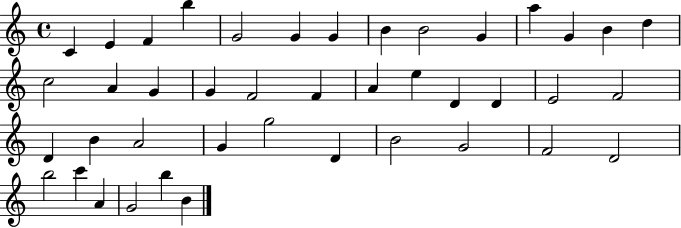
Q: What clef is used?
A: treble